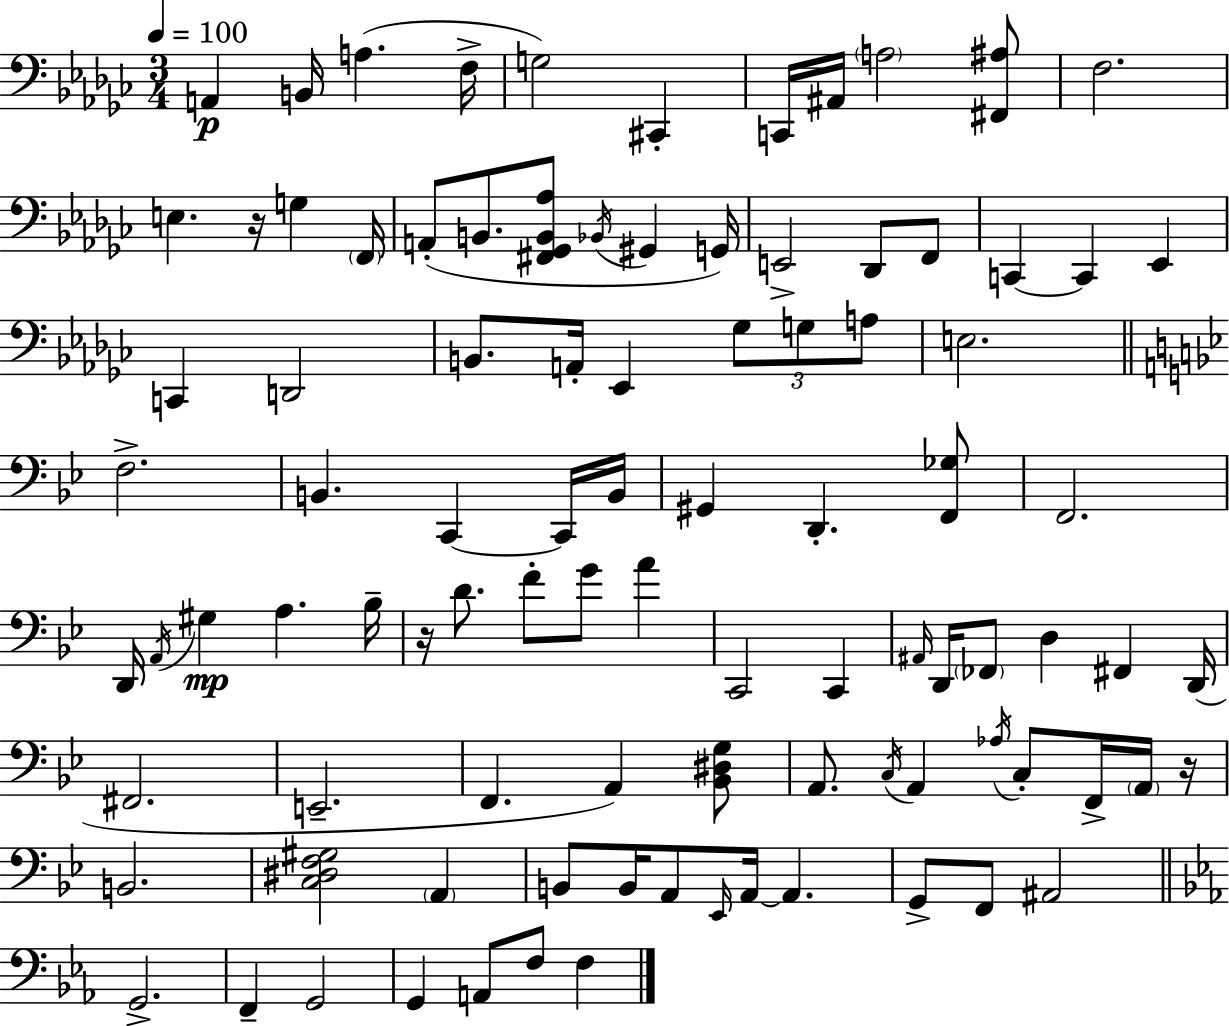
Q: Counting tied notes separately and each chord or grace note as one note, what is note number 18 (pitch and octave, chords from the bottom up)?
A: Bb2